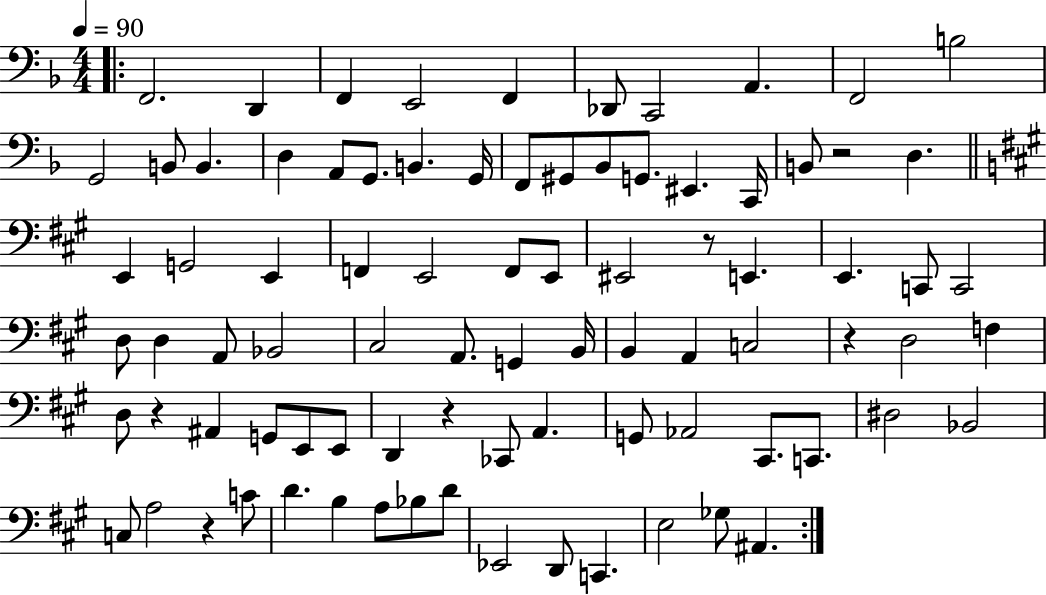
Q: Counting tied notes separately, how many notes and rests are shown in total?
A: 85